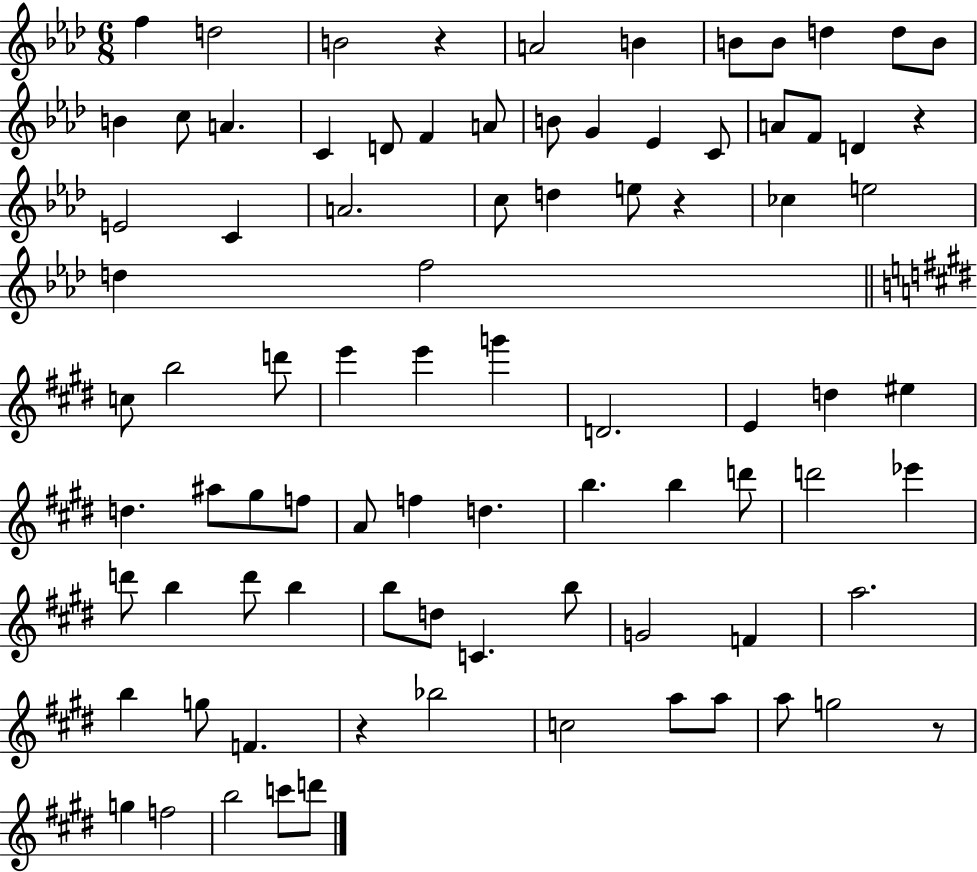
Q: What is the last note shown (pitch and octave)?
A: D6